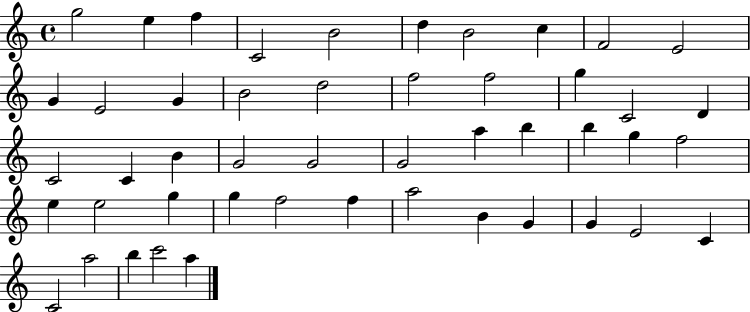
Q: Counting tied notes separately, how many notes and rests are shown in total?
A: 48